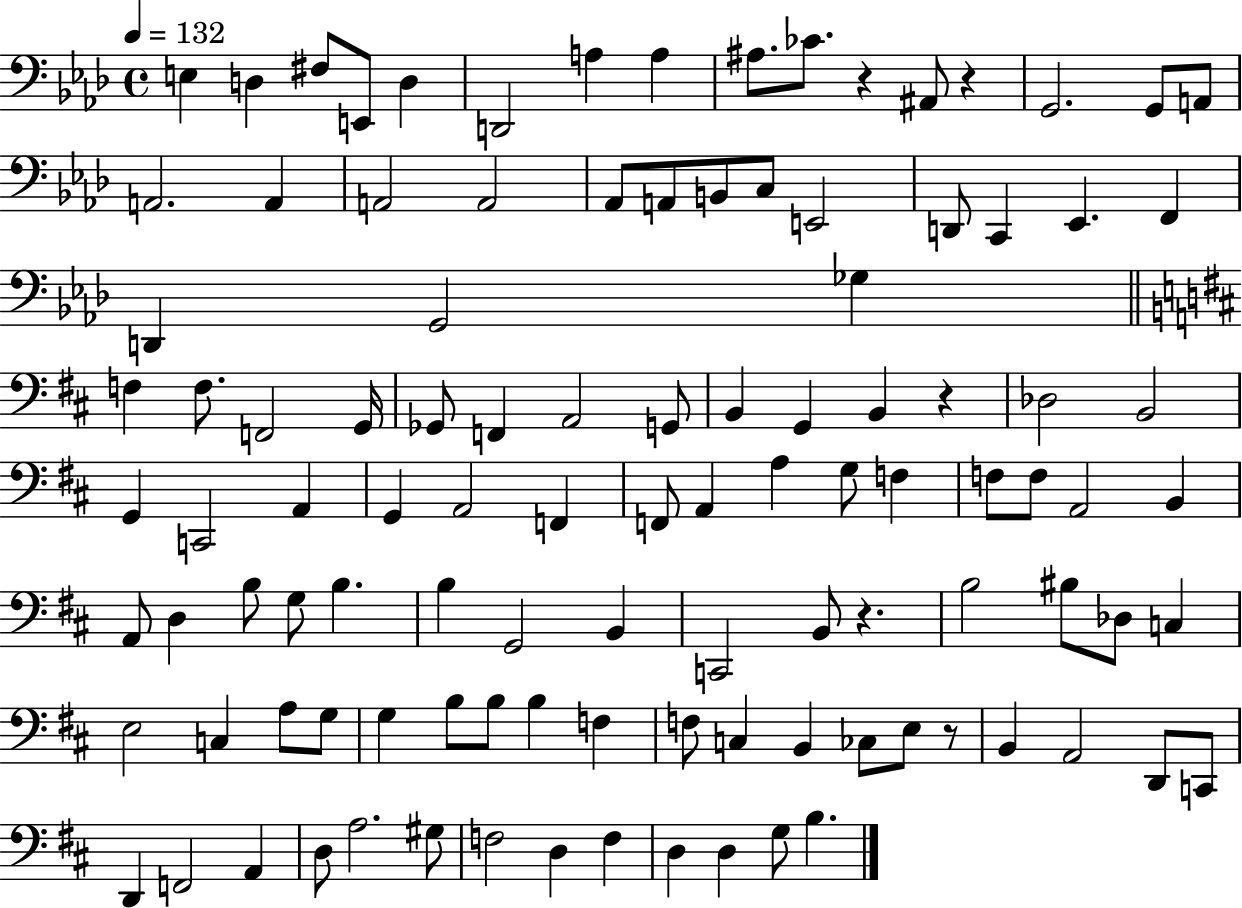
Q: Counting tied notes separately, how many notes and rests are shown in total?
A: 108